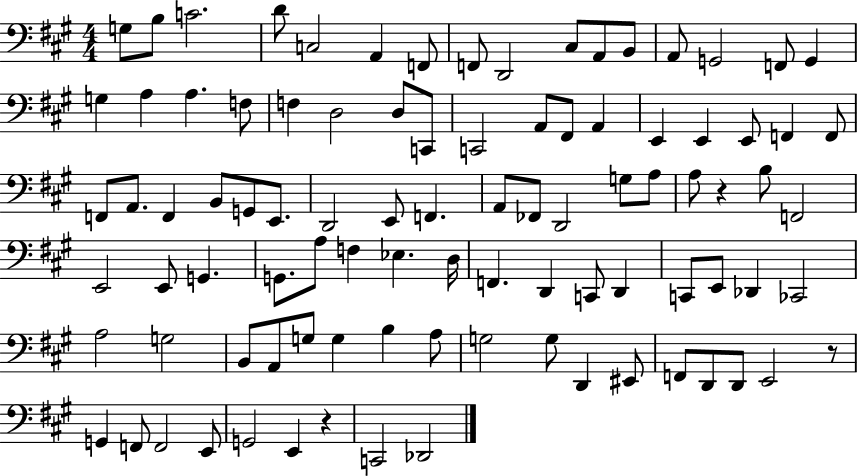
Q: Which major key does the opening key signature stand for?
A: A major